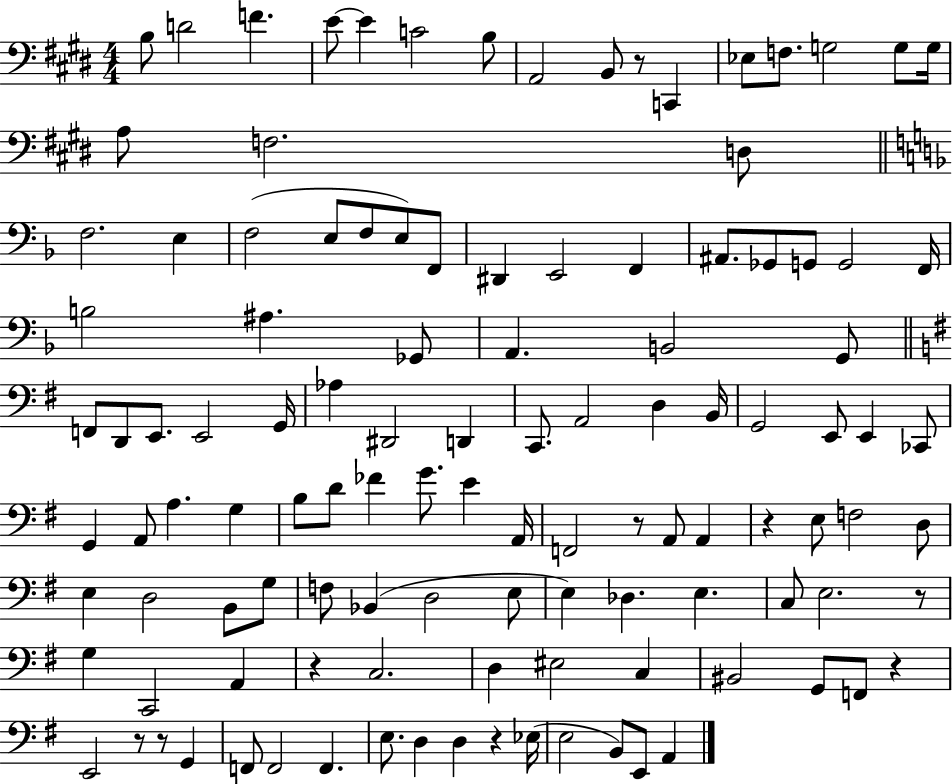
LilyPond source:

{
  \clef bass
  \numericTimeSignature
  \time 4/4
  \key e \major
  b8 d'2 f'4. | e'8~ e'4 c'2 b8 | a,2 b,8 r8 c,4 | ees8 f8. g2 g8 g16 | \break a8 f2. d8 | \bar "||" \break \key d \minor f2. e4 | f2( e8 f8 e8) f,8 | dis,4 e,2 f,4 | ais,8. ges,8 g,8 g,2 f,16 | \break b2 ais4. ges,8 | a,4. b,2 g,8 | \bar "||" \break \key e \minor f,8 d,8 e,8. e,2 g,16 | aes4 dis,2 d,4 | c,8. a,2 d4 b,16 | g,2 e,8 e,4 ces,8 | \break g,4 a,8 a4. g4 | b8 d'8 fes'4 g'8. e'4 a,16 | f,2 r8 a,8 a,4 | r4 e8 f2 d8 | \break e4 d2 b,8 g8 | f8 bes,4( d2 e8 | e4) des4. e4. | c8 e2. r8 | \break g4 c,2 a,4 | r4 c2. | d4 eis2 c4 | bis,2 g,8 f,8 r4 | \break e,2 r8 r8 g,4 | f,8 f,2 f,4. | e8. d4 d4 r4 ees16( | e2 b,8) e,8 a,4 | \break \bar "|."
}